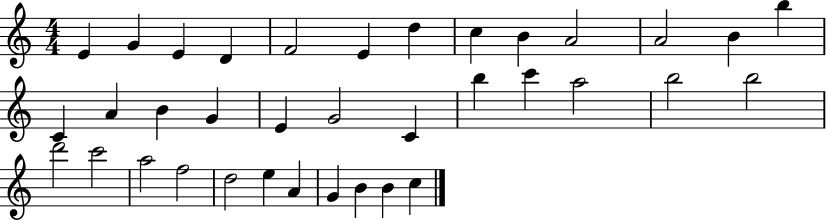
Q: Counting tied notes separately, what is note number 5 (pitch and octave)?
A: F4